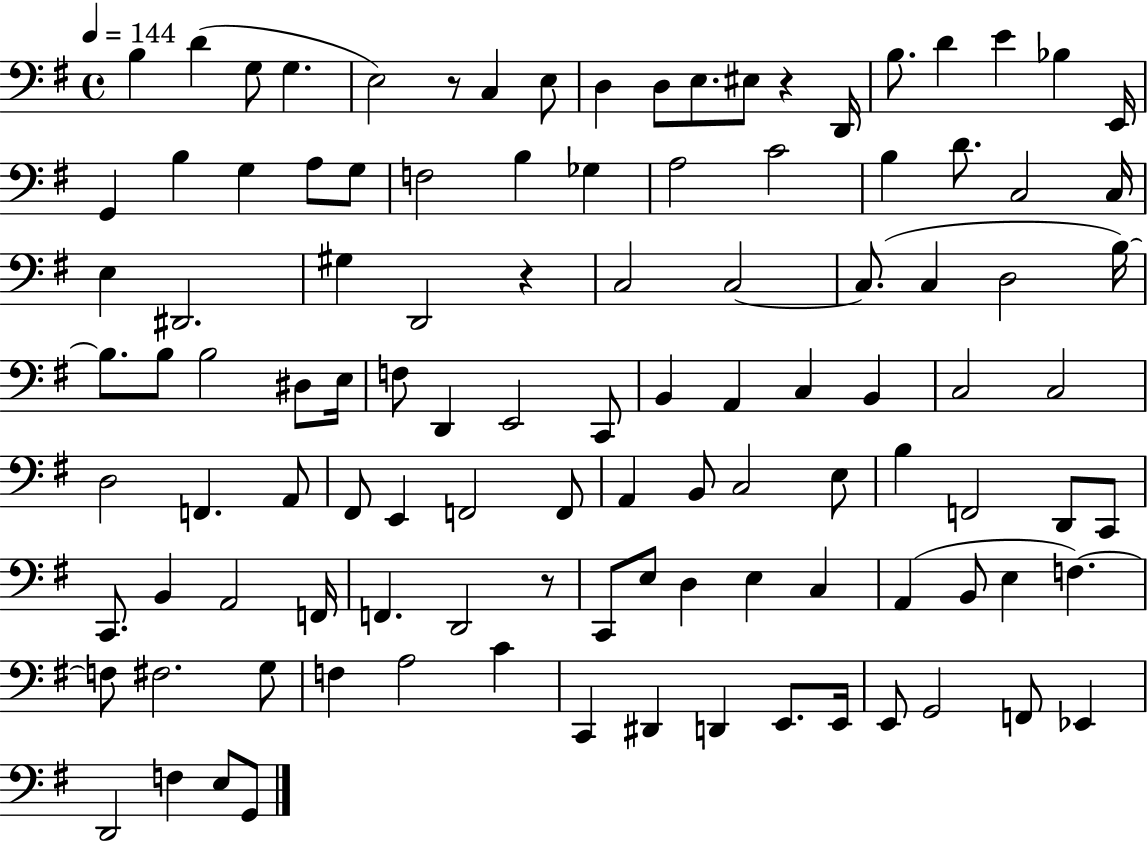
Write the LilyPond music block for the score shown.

{
  \clef bass
  \time 4/4
  \defaultTimeSignature
  \key g \major
  \tempo 4 = 144
  b4 d'4( g8 g4. | e2) r8 c4 e8 | d4 d8 e8. eis8 r4 d,16 | b8. d'4 e'4 bes4 e,16 | \break g,4 b4 g4 a8 g8 | f2 b4 ges4 | a2 c'2 | b4 d'8. c2 c16 | \break e4 dis,2. | gis4 d,2 r4 | c2 c2~ | c8.( c4 d2 b16~) | \break b8. b8 b2 dis8 e16 | f8 d,4 e,2 c,8 | b,4 a,4 c4 b,4 | c2 c2 | \break d2 f,4. a,8 | fis,8 e,4 f,2 f,8 | a,4 b,8 c2 e8 | b4 f,2 d,8 c,8 | \break c,8. b,4 a,2 f,16 | f,4. d,2 r8 | c,8 e8 d4 e4 c4 | a,4( b,8 e4 f4.~) | \break f8 fis2. g8 | f4 a2 c'4 | c,4 dis,4 d,4 e,8. e,16 | e,8 g,2 f,8 ees,4 | \break d,2 f4 e8 g,8 | \bar "|."
}